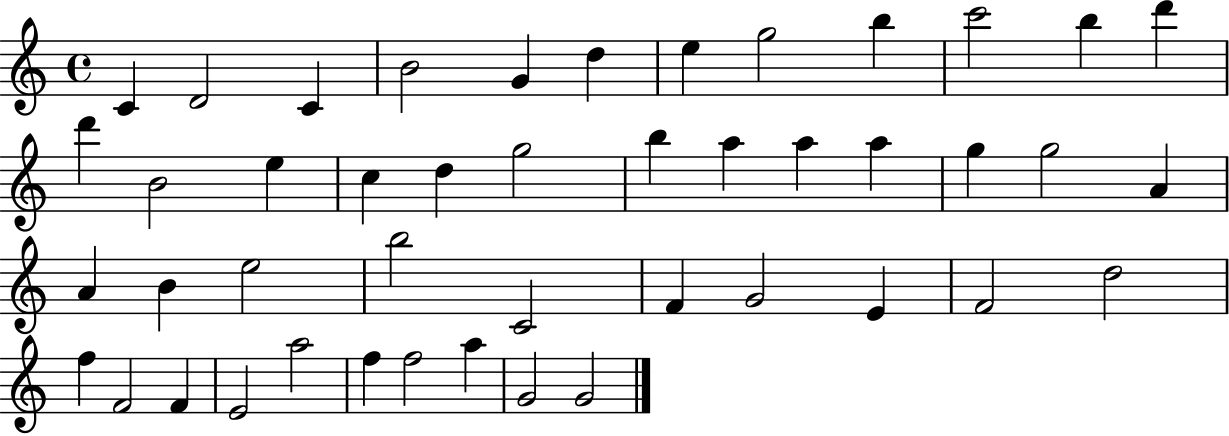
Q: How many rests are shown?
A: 0